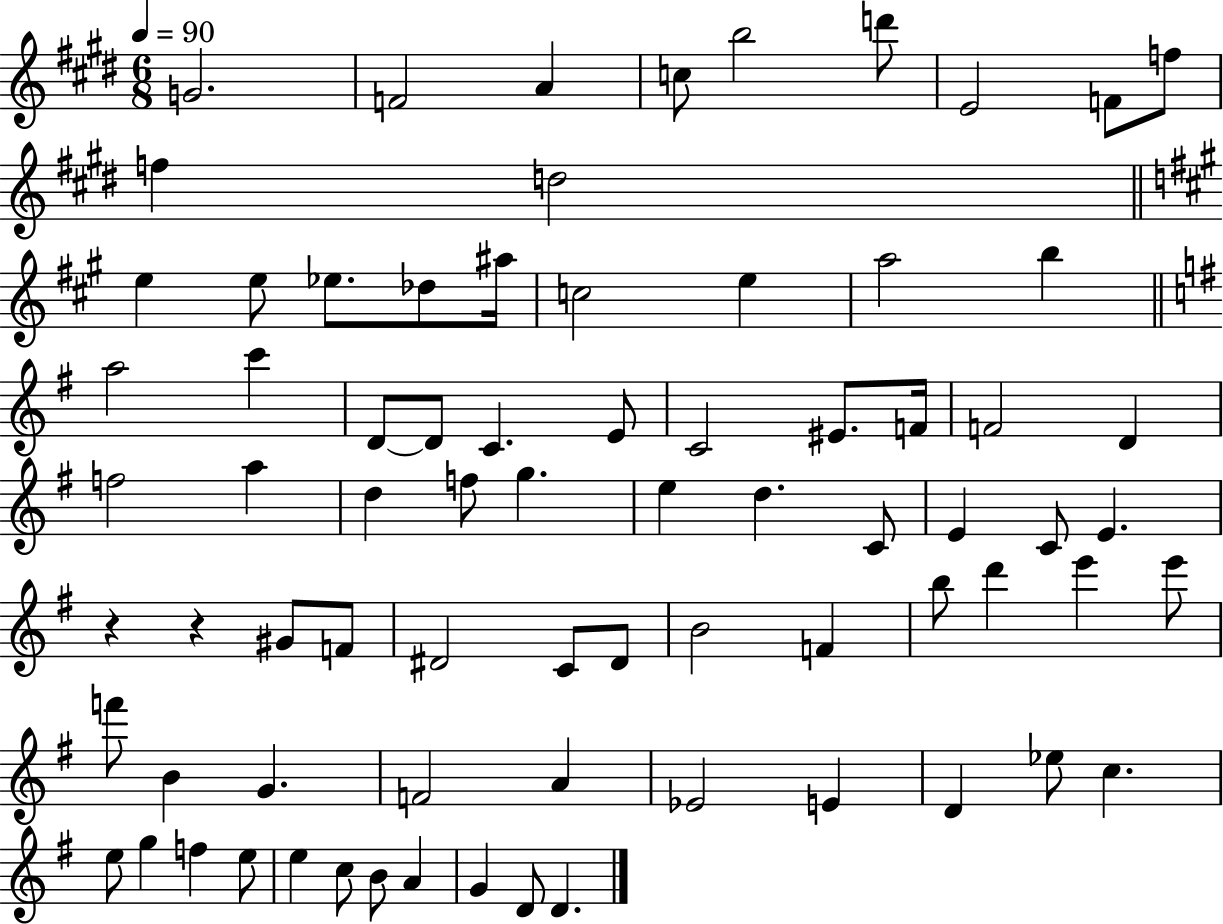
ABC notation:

X:1
T:
M:6/8
L:1/8
Q:1/4=90
K:E
=G6 | =F4 A2 | =c b4 =d' | E4 =F =f |
=f2 =d4 ||
K:A
e2 e _e3/2 _d ^a/2 | =c4 e2 | a4 b2 ||
K:Em
a4 c'2 | D- D C3 E | C4 ^E3/2 =F/2 | =F4 D2 |
=f4 a2 | d2 =f g3 | e2 d3 C | E2 C E3 |
z2 z2 ^G =F | ^D4 C ^D | B4 =F2 | b d'2 e'2 e' |
=f' B2 G3 | =F4 A2 | _E4 =E2 | D2 _e c3 |
e g2 =f2 e | e2 c B A2 | G2 D D3 |]